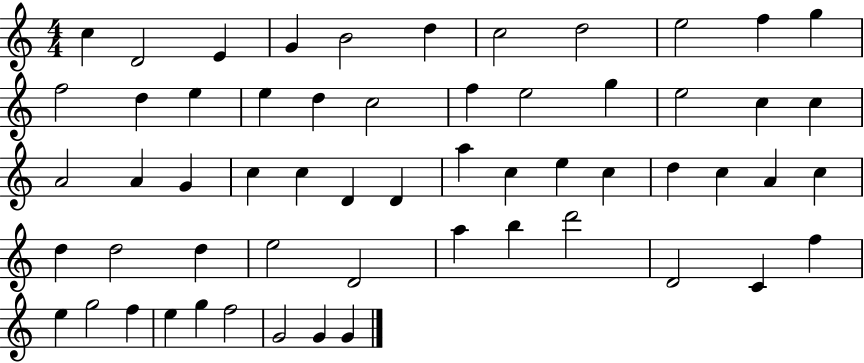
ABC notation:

X:1
T:
M:4/4
L:1/8
K:C
c2 D4 E2 | G2 B4 d2 | c4 d4 | e4 f2 g2 |
f4 d2 e2 | e2 d2 c4 | f2 e4 g2 | e4 c2 c2 |
A4 A2 G2 | c2 c2 D2 D2 | a2 c2 e2 c2 | d2 c2 A2 c2 |
d2 d4 d2 | e4 D4 | a2 b2 d'4 | D4 C2 f2 |
e2 g4 f2 | e2 g2 f4 | G4 G2 G2 |]